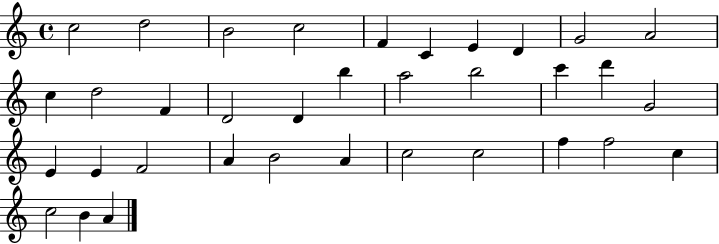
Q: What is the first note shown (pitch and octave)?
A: C5